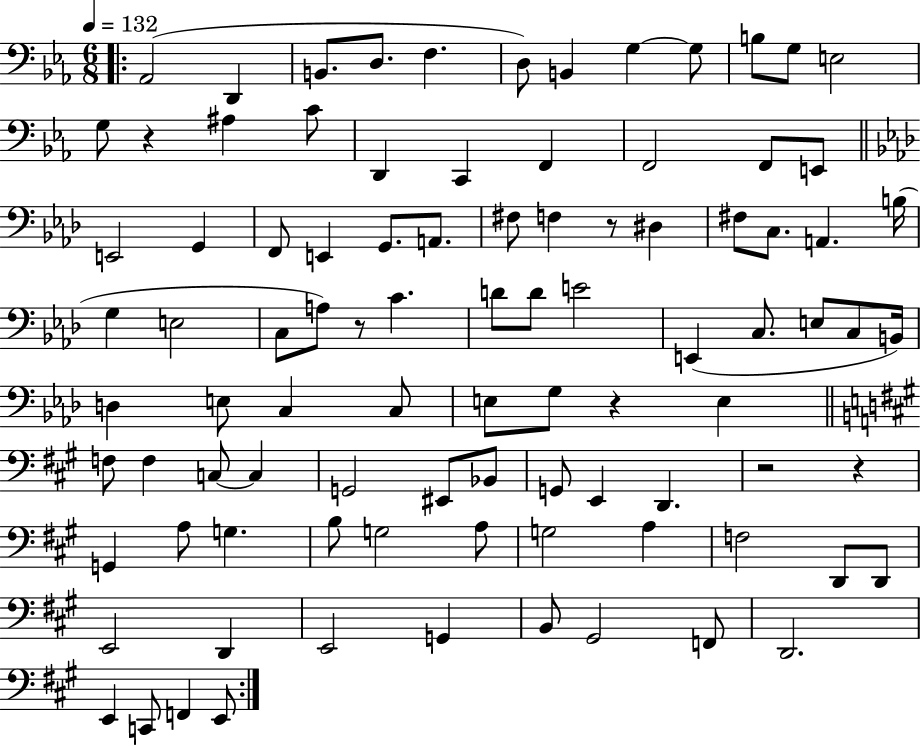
X:1
T:
M:6/8
L:1/8
Q:1/4=132
K:Eb clef=bass
|: (A,,4 D,,2 | =B,,3/2 D,3/2 F,3 | D,) =B,,2 G,2- G, | =B, G, =E,4 |
G, z2 ^A,2 C | D,,2 C,,2 F,,2 | F,,4 F,, =E,, ||
K:Ab clef=bass
=E,,4 G,,2 | F,, =E,,2 G,,3/2 =A,,3/2 | ^F, =F,2 z ^D,2 | ^F, C,3/2 =A,,3 (=B,/2 |
G,2 =E,4 | C, =A,) z C3 | =D =D =E4 | (=E,,2 C,3/2 =E, C, =B,,/2) |
=D,2 =E, C,2 C, | =E, G, z2 =E,2 ||
K:A clef=bass
=F, =F,2 =C,- =C,2 | =G,,4 ^E,, _B,, | =G,, E,,2 D,,3 | z4 z2 |
=G,,2 A, =G,3 | B, =G,4 A, | =G,4 A,2 | =F,4 D,, D,, |
E,,4 D,,2 | E,,4 =G,,2 | B,, G,,4 =F,, | D,,6 |
E,,2 =C,, =F,,2 E,, :|